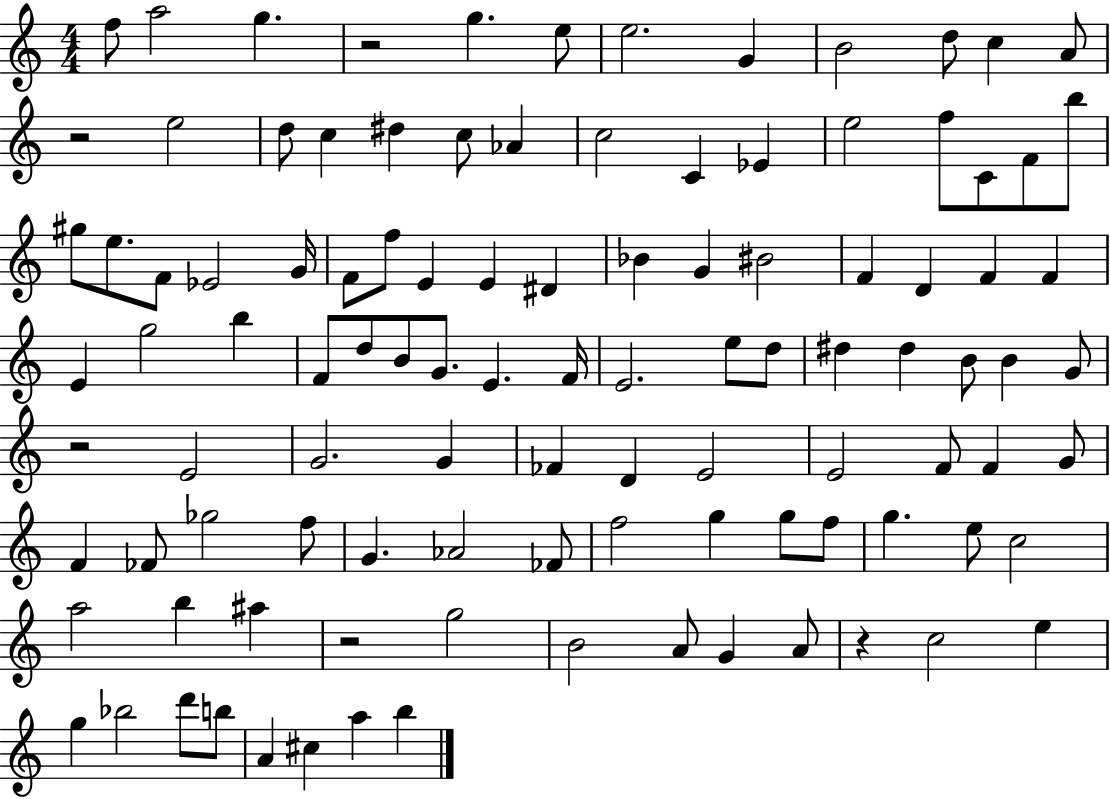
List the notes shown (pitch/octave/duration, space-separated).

F5/e A5/h G5/q. R/h G5/q. E5/e E5/h. G4/q B4/h D5/e C5/q A4/e R/h E5/h D5/e C5/q D#5/q C5/e Ab4/q C5/h C4/q Eb4/q E5/h F5/e C4/e F4/e B5/e G#5/e E5/e. F4/e Eb4/h G4/s F4/e F5/e E4/q E4/q D#4/q Bb4/q G4/q B#4/h F4/q D4/q F4/q F4/q E4/q G5/h B5/q F4/e D5/e B4/e G4/e. E4/q. F4/s E4/h. E5/e D5/e D#5/q D#5/q B4/e B4/q G4/e R/h E4/h G4/h. G4/q Fb4/q D4/q E4/h E4/h F4/e F4/q G4/e F4/q Fb4/e Gb5/h F5/e G4/q. Ab4/h Fb4/e F5/h G5/q G5/e F5/e G5/q. E5/e C5/h A5/h B5/q A#5/q R/h G5/h B4/h A4/e G4/q A4/e R/q C5/h E5/q G5/q Bb5/h D6/e B5/e A4/q C#5/q A5/q B5/q